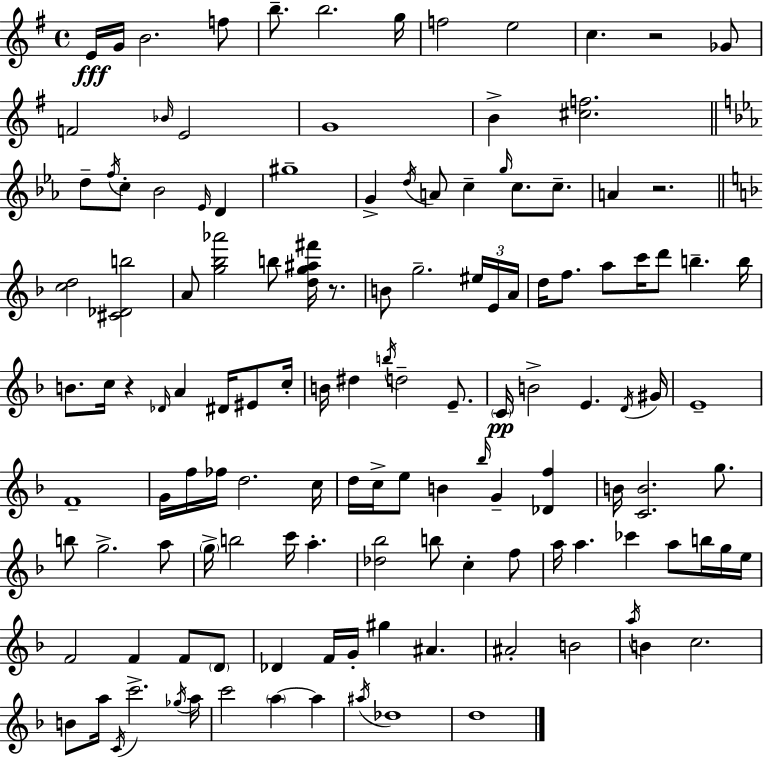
{
  \clef treble
  \time 4/4
  \defaultTimeSignature
  \key g \major
  e'16\fff g'16 b'2. f''8 | b''8.-- b''2. g''16 | f''2 e''2 | c''4. r2 ges'8 | \break f'2 \grace { bes'16 } e'2 | g'1 | b'4-> <cis'' f''>2. | \bar "||" \break \key ees \major d''8-- \acciaccatura { f''16 } c''8-. bes'2 \grace { ees'16 } d'4 | gis''1-- | g'4-> \acciaccatura { d''16 } a'8 c''4-- \grace { g''16 } c''8. c''8.-- | a'4 r2. | \break \bar "||" \break \key f \major <c'' d''>2 <cis' des' b''>2 | a'8 <g'' bes'' aes'''>2 b''8 <d'' g'' ais'' fis'''>16 r8. | b'8 g''2.-- \tuplet 3/2 { eis''16 e'16 a'16 } | d''16 f''8. a''8 c'''16 d'''8 b''4.-- b''16 | \break b'8. c''16 r4 \grace { des'16 } a'4 dis'16 eis'8 c''16-. | b'16 dis''4 \acciaccatura { b''16 } d''2-- e'8.-- | \parenthesize c'16\pp b'2-> e'4. \acciaccatura { d'16 } gis'16 | e'1-- | \break f'1-- | g'16 f''16 fes''16 d''2. c''16 | d''16 c''16-> e''8 b'4 \grace { bes''16 } g'4-- <des' f''>4 | b'16 <c' b'>2. g''8. | \break b''8 g''2.-> a''8 | \parenthesize g''16-> b''2 c'''16 a''4.-. | <des'' bes''>2 b''8 c''4-. f''8 | a''16 a''4. ces'''4 a''8 b''16 g''16 e''16 | \break f'2 f'4 f'8 \parenthesize d'8 | des'4 f'16 g'16-. gis''4 ais'4. | ais'2-. b'2 | \acciaccatura { a''16 } b'4 c''2. | \break b'8 a''16 \acciaccatura { c'16 } c'''2.-> \acciaccatura { ges''16 } a''16 | c'''2 \parenthesize a''4~ a''4 | \acciaccatura { ais''16 } des''1 | d''1 | \break \bar "|."
}